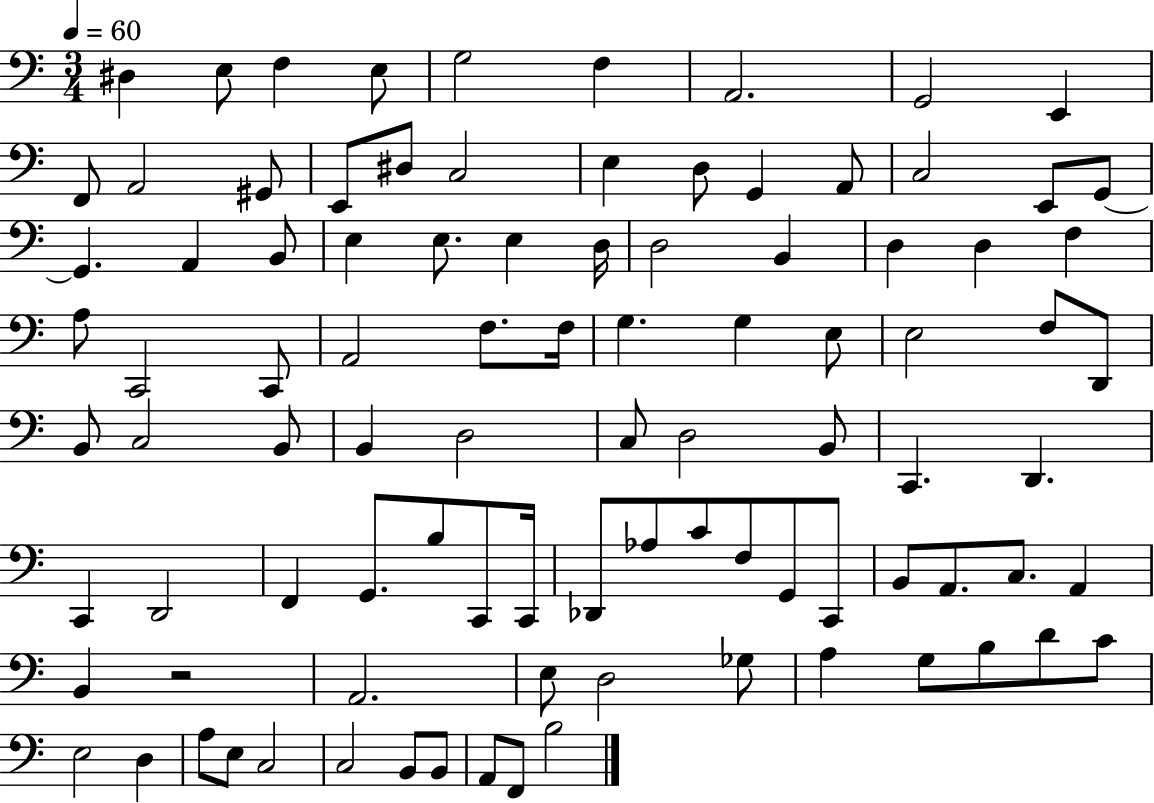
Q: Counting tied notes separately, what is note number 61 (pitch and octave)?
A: B3